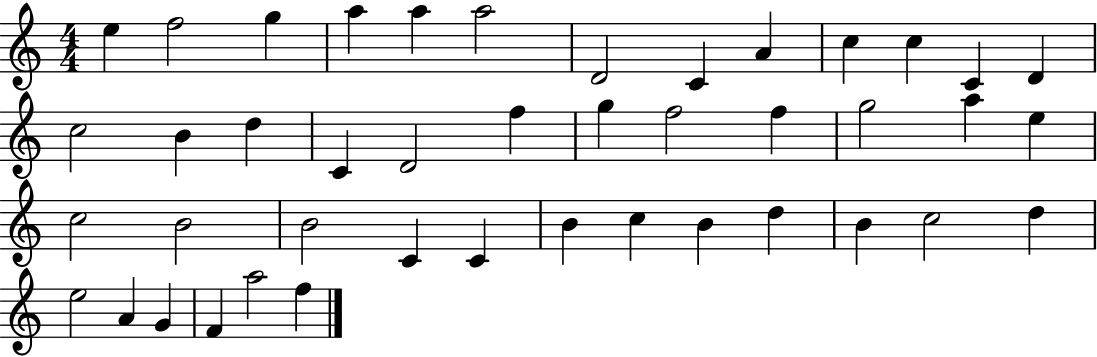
{
  \clef treble
  \numericTimeSignature
  \time 4/4
  \key c \major
  e''4 f''2 g''4 | a''4 a''4 a''2 | d'2 c'4 a'4 | c''4 c''4 c'4 d'4 | \break c''2 b'4 d''4 | c'4 d'2 f''4 | g''4 f''2 f''4 | g''2 a''4 e''4 | \break c''2 b'2 | b'2 c'4 c'4 | b'4 c''4 b'4 d''4 | b'4 c''2 d''4 | \break e''2 a'4 g'4 | f'4 a''2 f''4 | \bar "|."
}